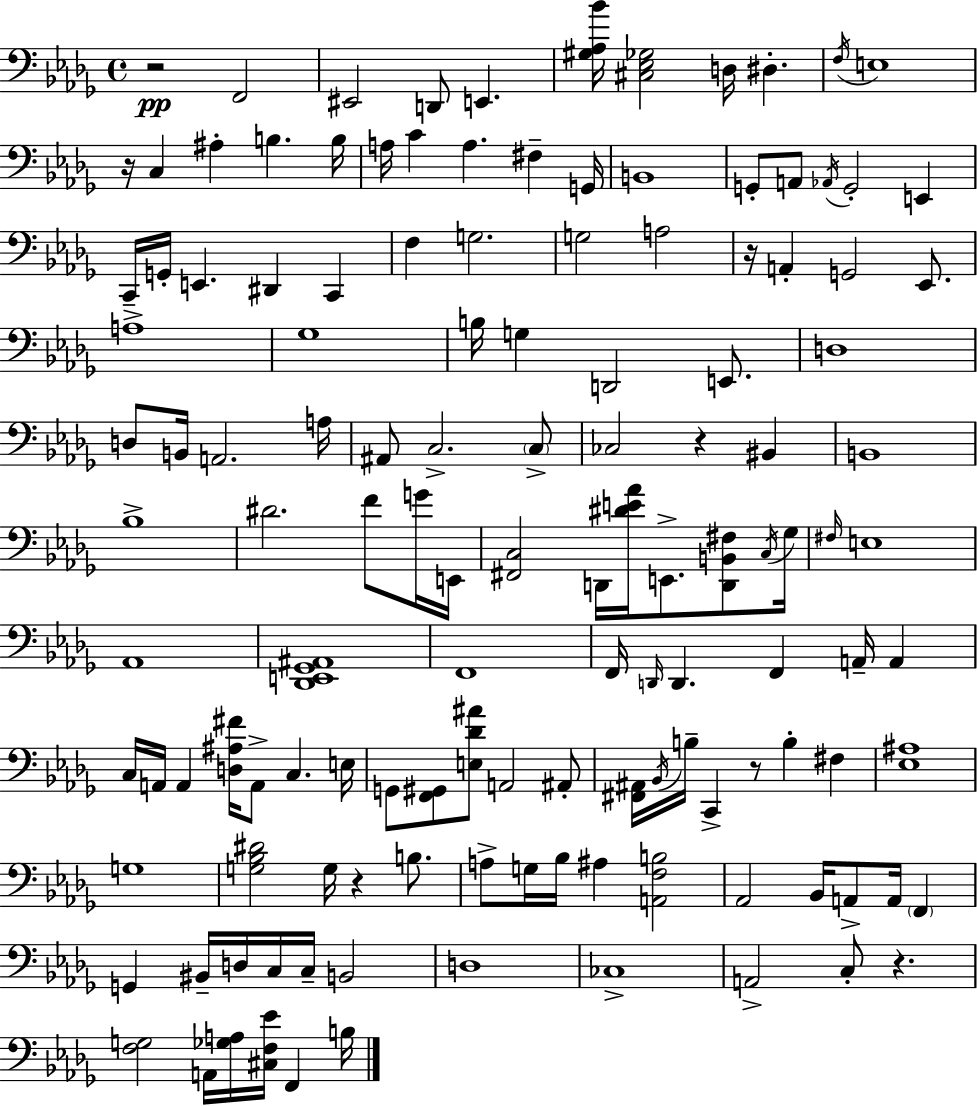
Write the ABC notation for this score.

X:1
T:
M:C
L:1/8
K:Bbm clef=bass
!pp!z4 F,,4 | ^E,,4 =D,, =E,,3 | [^G,A,B]/2 [^C,E,_G,]4 =D,/2 .^D,3 | {/F,/2} =E,8 |
z/2 C,2 .^A,2 =B,3 =B,/2 | =A,/2 C2 =A,3 !tenuto!^F,2 =G,,/2 | =B,,8 | .=G,, =A,, {/_A,,/2} .=G,,4 =E,,2 |
!tenuto!C,,/2 .=G,,/2 =E,,3 ^D,,2 C,,2 | F,2 =G,6 | =G,4 =A,4 | z/2 .=A,,2 =G,,4 E,,3/2 |
!accent!=A,8 | G,8 | =B,/2 =G,2 =D,,4 =E,,3/2 | =D,8 |
=D, =B,,/2 =A,,6 =A,/2 | ^A,, !accent!C,6 !accent!C, | _C,4 z2 ^B,,2 | =B,,8 |
!accent!B,8 | ^D6 F =G/2 =E,,/2 | [^F,,C,]4 =D,,/2 [^D=EA]/2 !accent!=E,,3/2 [=D,,=B,,^F,] {/C,/2} G,/2 | {^F,/2} =E,8 |
A,,8 | [D,,=E,,G,,^A,,]8 | F,,8 | F,,/2 {=D,,/2} =D,,3 F,,2 !tenuto!=A,,/2 =A,,2 |
C,/2 =A,,/2 =A,,2 [=D,^A,^F]/2 !accent!=A,, C,3 =E,/2 | =G,, [F,,^G,,] [=E,D^A] =A,,4 .^A,, | [^F,,^A,,]/2 {/B,,/2} !tenuto!=B,/2 !accent!C,,2 z .=B,2 ^F,2 | [E,^A,]8 |
=G,8 | [=G,B,^D]4 =G,/2 z2 =B,3/2 | !accent!=A, =G,/2 B,/2 ^A,2 [=A,,F,=B,]4 | A,,4 B,,/2 !accent!=A,, =A,,/2 F,,2 |
=G,,2 !tenuto!^B,,/2 =D,/2 C,/2 !tenuto!C,/2 =B,,4 | =D,8 | !accent!_C,8 | !accent!=A,,4 .C, z3 |
[F,=G,]4 =A,,/2 [_G,=A,]/2 [^C,F,E]/2 F,,2 =B,/2 |]